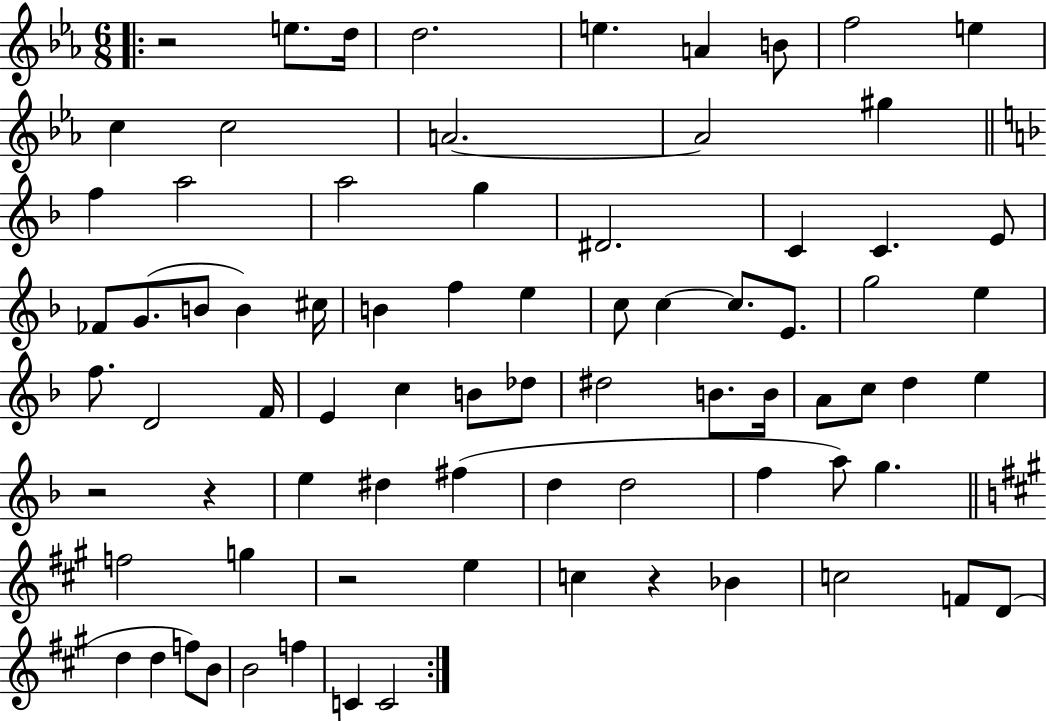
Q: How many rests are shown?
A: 5